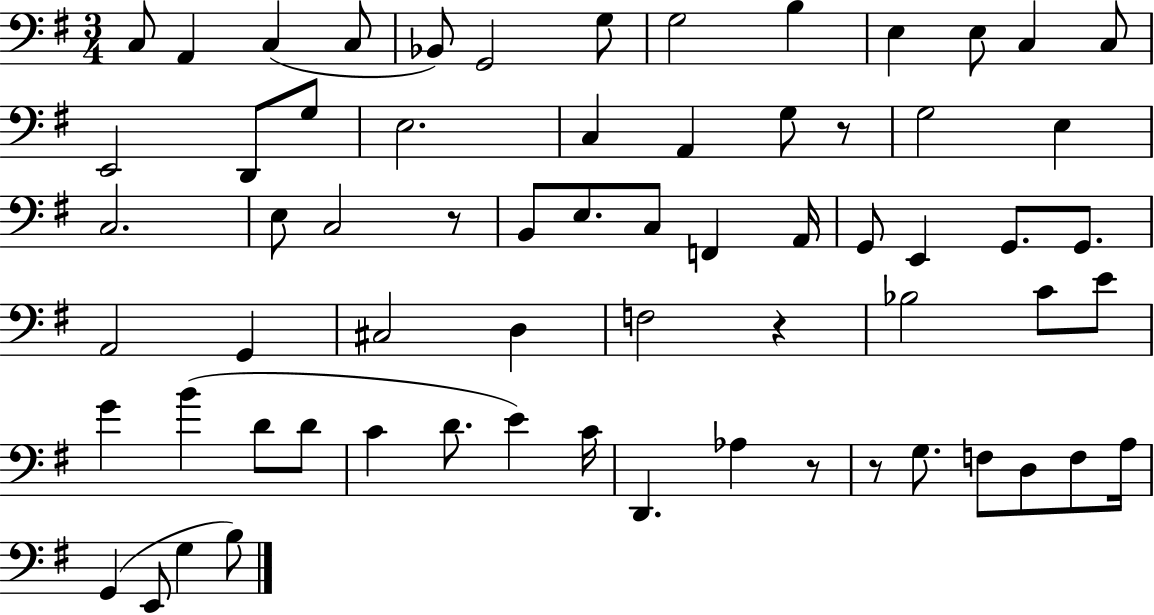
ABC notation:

X:1
T:
M:3/4
L:1/8
K:G clef=bass
C, A,,2 (C,2 C, | _B,,) G,,4 G, | G,4 B,2 | E,2 E, C,2 C, |
E,,4 D,, G, | E,6 | C,2 A,,2 G, z | G,4 E,2 |
C,6 | E, C,4 z | B,, E,3/2 C, =F,,2 A,,/2 | G,, E,,2 G,,3/2 G,,3/2 |
A,,4 G,,2 | ^C,4 D,2 | =F,4 z2 | _B,4 C E |
G2 (B2 D D | C2 D3/2 E2) C/2 | D,,3 _A,2 z | z G,3/2 =F, D, =F, A,/2 |
(G,,2 E,, G,2 B,) |]